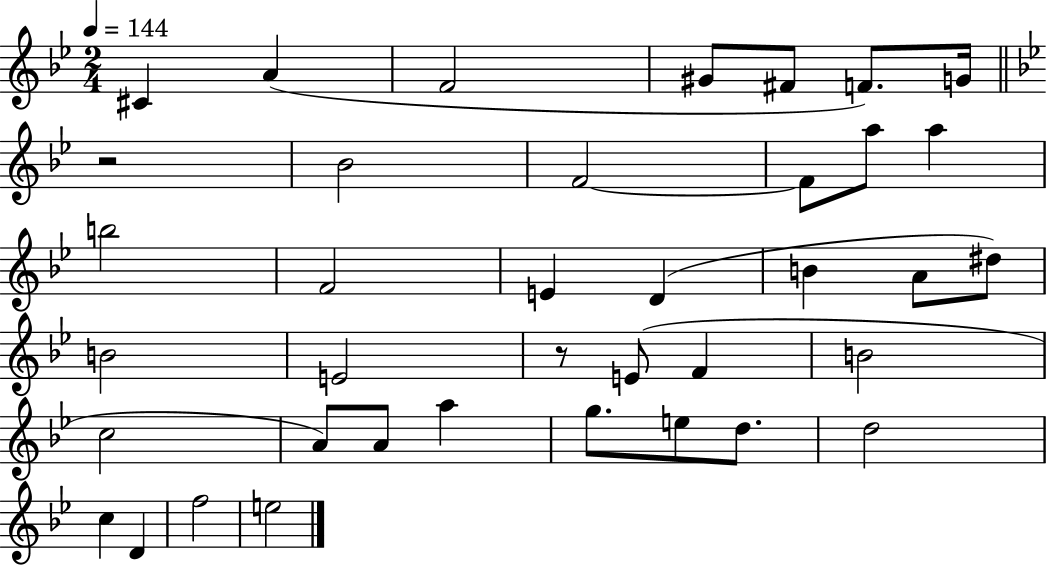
X:1
T:
M:2/4
L:1/8
Q:1/4=144
K:Bb
^C2 (A2 | F4 | ^G ^F =F3/2) =G/2 ||
K:Gm
z4 | B4 | F4- | F a a2 |
=b4 | F4 | =E2 (D2 | =B2 A ^d) |
=B4 | =E4 | z (=E F2 | =B4 |
c4 | A) A a2 | g3/2 =e d3/2 | d4 |
c2 D2 | f4 | =e4 |]